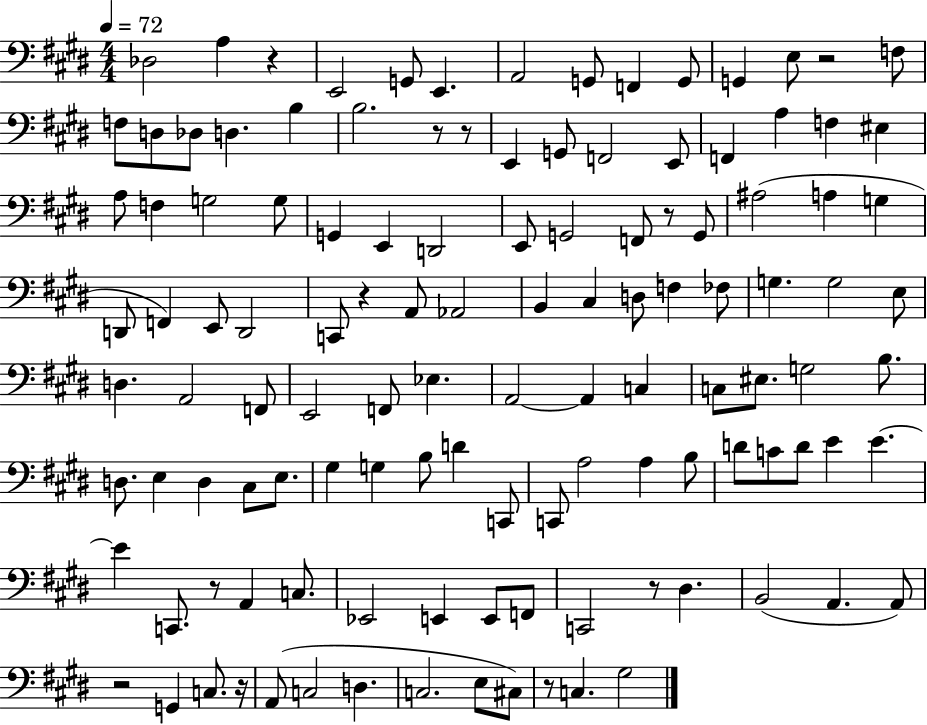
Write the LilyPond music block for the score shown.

{
  \clef bass
  \numericTimeSignature
  \time 4/4
  \key e \major
  \tempo 4 = 72
  des2 a4 r4 | e,2 g,8 e,4. | a,2 g,8 f,4 g,8 | g,4 e8 r2 f8 | \break f8 d8 des8 d4. b4 | b2. r8 r8 | e,4 g,8 f,2 e,8 | f,4 a4 f4 eis4 | \break a8 f4 g2 g8 | g,4 e,4 d,2 | e,8 g,2 f,8 r8 g,8 | ais2( a4 g4 | \break d,8 f,4) e,8 d,2 | c,8 r4 a,8 aes,2 | b,4 cis4 d8 f4 fes8 | g4. g2 e8 | \break d4. a,2 f,8 | e,2 f,8 ees4. | a,2~ a,4 c4 | c8 eis8. g2 b8. | \break d8. e4 d4 cis8 e8. | gis4 g4 b8 d'4 c,8 | c,8 a2 a4 b8 | d'8 c'8 d'8 e'4 e'4.~ | \break e'4 c,8. r8 a,4 c8. | ees,2 e,4 e,8 f,8 | c,2 r8 dis4. | b,2( a,4. a,8) | \break r2 g,4 c8. r16 | a,8( c2 d4. | c2. e8 cis8) | r8 c4. gis2 | \break \bar "|."
}